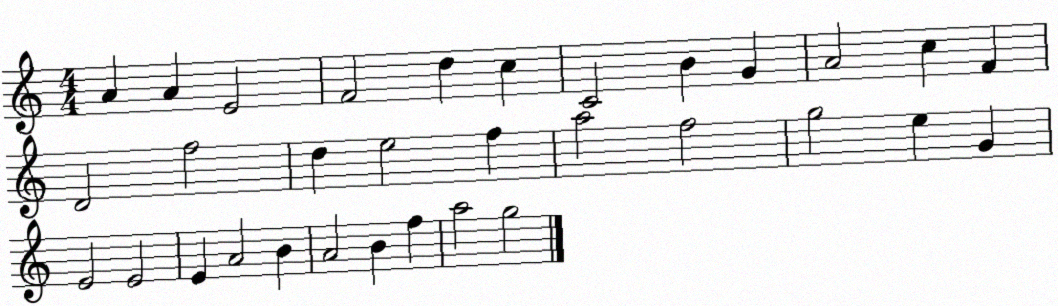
X:1
T:
M:4/4
L:1/8
K:C
A2 A2 E4 | F4 d2 c2 | C4 B2 G2 | A4 c2 F2 |
D4 f4 | d2 e4 f2 | a4 f4 | g4 e2 G2 |
E4 E4 | E2 A4 B2 | A4 B2 f2 | a4 g4 |]